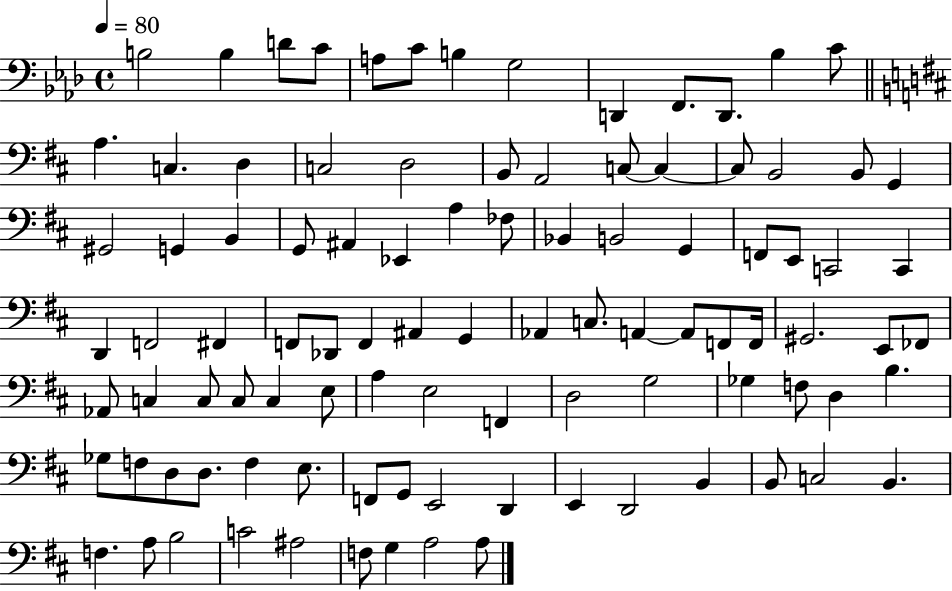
B3/h B3/q D4/e C4/e A3/e C4/e B3/q G3/h D2/q F2/e. D2/e. Bb3/q C4/e A3/q. C3/q. D3/q C3/h D3/h B2/e A2/h C3/e C3/q C3/e B2/h B2/e G2/q G#2/h G2/q B2/q G2/e A#2/q Eb2/q A3/q Fb3/e Bb2/q B2/h G2/q F2/e E2/e C2/h C2/q D2/q F2/h F#2/q F2/e Db2/e F2/q A#2/q G2/q Ab2/q C3/e. A2/q A2/e F2/e F2/s G#2/h. E2/e Fb2/e Ab2/e C3/q C3/e C3/e C3/q E3/e A3/q E3/h F2/q D3/h G3/h Gb3/q F3/e D3/q B3/q. Gb3/e F3/e D3/e D3/e. F3/q E3/e. F2/e G2/e E2/h D2/q E2/q D2/h B2/q B2/e C3/h B2/q. F3/q. A3/e B3/h C4/h A#3/h F3/e G3/q A3/h A3/e